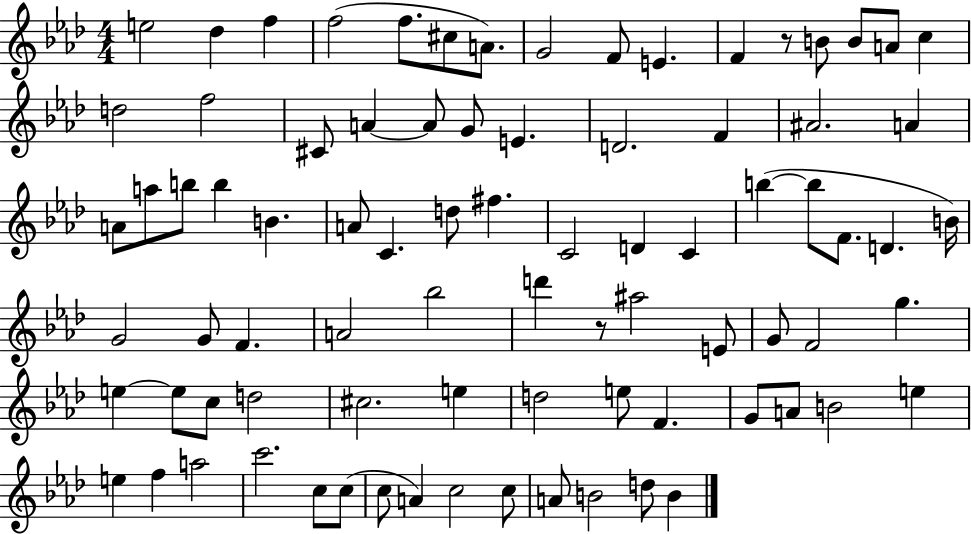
E5/h Db5/q F5/q F5/h F5/e. C#5/e A4/e. G4/h F4/e E4/q. F4/q R/e B4/e B4/e A4/e C5/q D5/h F5/h C#4/e A4/q A4/e G4/e E4/q. D4/h. F4/q A#4/h. A4/q A4/e A5/e B5/e B5/q B4/q. A4/e C4/q. D5/e F#5/q. C4/h D4/q C4/q B5/q B5/e F4/e. D4/q. B4/s G4/h G4/e F4/q. A4/h Bb5/h D6/q R/e A#5/h E4/e G4/e F4/h G5/q. E5/q E5/e C5/e D5/h C#5/h. E5/q D5/h E5/e F4/q. G4/e A4/e B4/h E5/q E5/q F5/q A5/h C6/h. C5/e C5/e C5/e A4/q C5/h C5/e A4/e B4/h D5/e B4/q